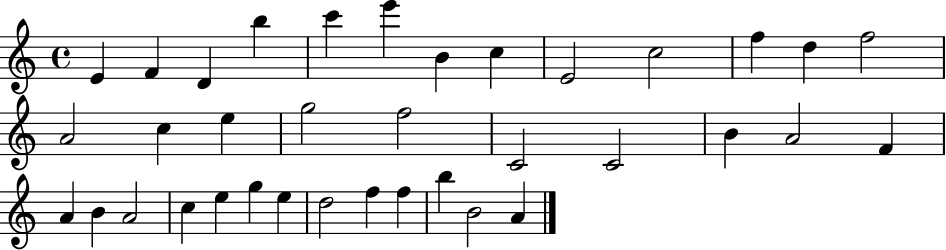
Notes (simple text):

E4/q F4/q D4/q B5/q C6/q E6/q B4/q C5/q E4/h C5/h F5/q D5/q F5/h A4/h C5/q E5/q G5/h F5/h C4/h C4/h B4/q A4/h F4/q A4/q B4/q A4/h C5/q E5/q G5/q E5/q D5/h F5/q F5/q B5/q B4/h A4/q